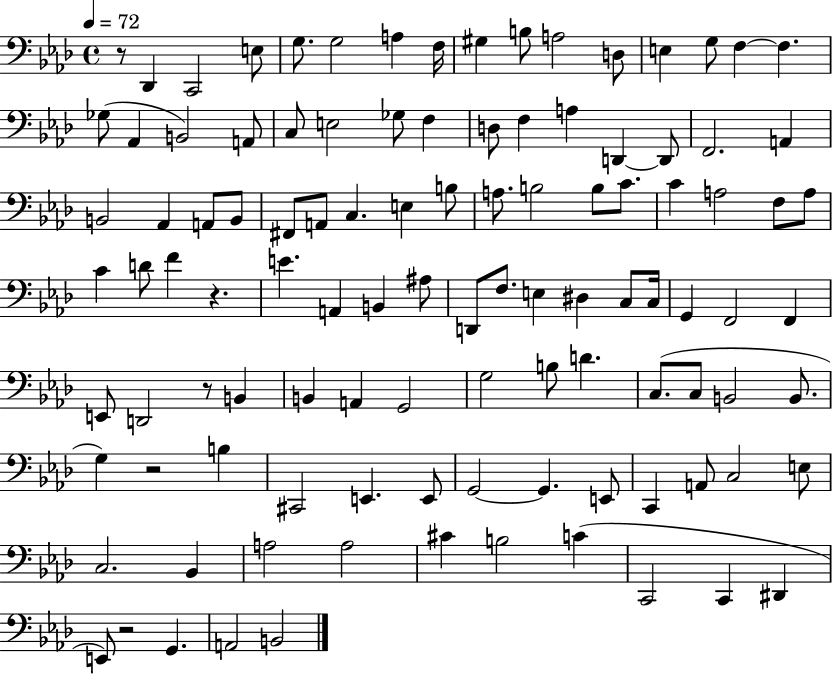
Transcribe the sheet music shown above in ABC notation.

X:1
T:
M:C
L:1/8
Q:1/4=72
K:Ab clef=bass
z D,,2 C,,4 =E, | G,3/2 G,4 =A,2 F,/2 | ^G,2 =B, =A,4 =D, | =E,2 G, F,2- F,3 |
(_G, A,,2 =B,,4) =A,, | C, =E,4 _G, F,2 | =D, F,2 =A,2 =D,,2- =D,, | F,,6 =A,,2 |
=B,,4 A,,2 =A,, =B,, | ^F,, =A,, C,3 =E,2 =B, | =A,3/2 =B,4 =B, C3/2 | C2 =A,4 F, =A, |
C2 =D F2 z3 | =E3 =A,,2 =B,,2 ^A, | =D,, F,3/2 =E,2 ^D,2 C, C,/2 | G,,2 F,,4 F,,2 |
=E,, =D,,4 z =B,,2 | =B,,2 =A,,2 G,,4 | G,4 =B, =D3 | (C,3/2 C, =B,,4 =B,,3/2 |
G,2) z4 =B,2 | ^C,,4 =E,,3 =E,, | G,,4- G,,3 =E,, | C,,2 =A,, C,4 =E, |
C,6 B,,2 | =A,4 =A,4 | ^C2 =B,4 (=C2 | C,,4 C,,2 ^D,,2 |
=E,,) z4 G,,3 | =A,,4 =B,,4 |]